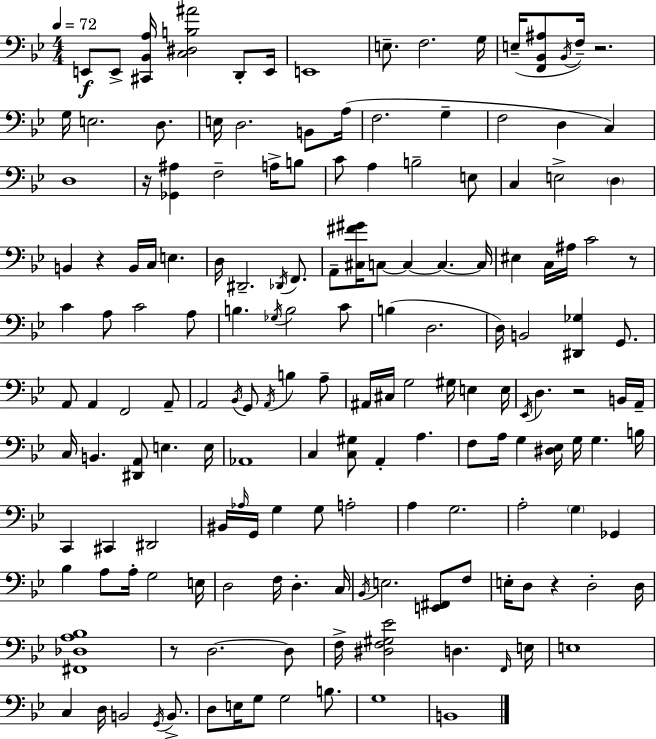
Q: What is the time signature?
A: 4/4